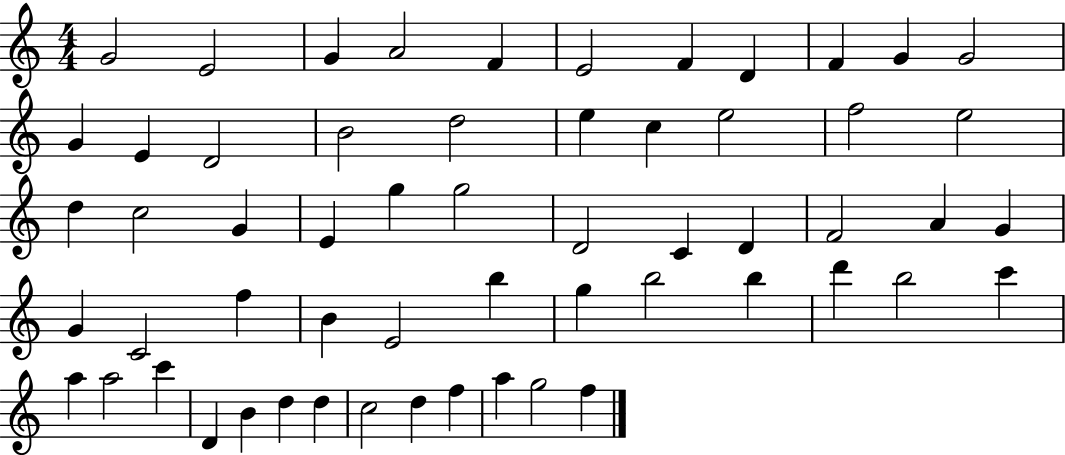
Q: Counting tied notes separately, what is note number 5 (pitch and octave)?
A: F4